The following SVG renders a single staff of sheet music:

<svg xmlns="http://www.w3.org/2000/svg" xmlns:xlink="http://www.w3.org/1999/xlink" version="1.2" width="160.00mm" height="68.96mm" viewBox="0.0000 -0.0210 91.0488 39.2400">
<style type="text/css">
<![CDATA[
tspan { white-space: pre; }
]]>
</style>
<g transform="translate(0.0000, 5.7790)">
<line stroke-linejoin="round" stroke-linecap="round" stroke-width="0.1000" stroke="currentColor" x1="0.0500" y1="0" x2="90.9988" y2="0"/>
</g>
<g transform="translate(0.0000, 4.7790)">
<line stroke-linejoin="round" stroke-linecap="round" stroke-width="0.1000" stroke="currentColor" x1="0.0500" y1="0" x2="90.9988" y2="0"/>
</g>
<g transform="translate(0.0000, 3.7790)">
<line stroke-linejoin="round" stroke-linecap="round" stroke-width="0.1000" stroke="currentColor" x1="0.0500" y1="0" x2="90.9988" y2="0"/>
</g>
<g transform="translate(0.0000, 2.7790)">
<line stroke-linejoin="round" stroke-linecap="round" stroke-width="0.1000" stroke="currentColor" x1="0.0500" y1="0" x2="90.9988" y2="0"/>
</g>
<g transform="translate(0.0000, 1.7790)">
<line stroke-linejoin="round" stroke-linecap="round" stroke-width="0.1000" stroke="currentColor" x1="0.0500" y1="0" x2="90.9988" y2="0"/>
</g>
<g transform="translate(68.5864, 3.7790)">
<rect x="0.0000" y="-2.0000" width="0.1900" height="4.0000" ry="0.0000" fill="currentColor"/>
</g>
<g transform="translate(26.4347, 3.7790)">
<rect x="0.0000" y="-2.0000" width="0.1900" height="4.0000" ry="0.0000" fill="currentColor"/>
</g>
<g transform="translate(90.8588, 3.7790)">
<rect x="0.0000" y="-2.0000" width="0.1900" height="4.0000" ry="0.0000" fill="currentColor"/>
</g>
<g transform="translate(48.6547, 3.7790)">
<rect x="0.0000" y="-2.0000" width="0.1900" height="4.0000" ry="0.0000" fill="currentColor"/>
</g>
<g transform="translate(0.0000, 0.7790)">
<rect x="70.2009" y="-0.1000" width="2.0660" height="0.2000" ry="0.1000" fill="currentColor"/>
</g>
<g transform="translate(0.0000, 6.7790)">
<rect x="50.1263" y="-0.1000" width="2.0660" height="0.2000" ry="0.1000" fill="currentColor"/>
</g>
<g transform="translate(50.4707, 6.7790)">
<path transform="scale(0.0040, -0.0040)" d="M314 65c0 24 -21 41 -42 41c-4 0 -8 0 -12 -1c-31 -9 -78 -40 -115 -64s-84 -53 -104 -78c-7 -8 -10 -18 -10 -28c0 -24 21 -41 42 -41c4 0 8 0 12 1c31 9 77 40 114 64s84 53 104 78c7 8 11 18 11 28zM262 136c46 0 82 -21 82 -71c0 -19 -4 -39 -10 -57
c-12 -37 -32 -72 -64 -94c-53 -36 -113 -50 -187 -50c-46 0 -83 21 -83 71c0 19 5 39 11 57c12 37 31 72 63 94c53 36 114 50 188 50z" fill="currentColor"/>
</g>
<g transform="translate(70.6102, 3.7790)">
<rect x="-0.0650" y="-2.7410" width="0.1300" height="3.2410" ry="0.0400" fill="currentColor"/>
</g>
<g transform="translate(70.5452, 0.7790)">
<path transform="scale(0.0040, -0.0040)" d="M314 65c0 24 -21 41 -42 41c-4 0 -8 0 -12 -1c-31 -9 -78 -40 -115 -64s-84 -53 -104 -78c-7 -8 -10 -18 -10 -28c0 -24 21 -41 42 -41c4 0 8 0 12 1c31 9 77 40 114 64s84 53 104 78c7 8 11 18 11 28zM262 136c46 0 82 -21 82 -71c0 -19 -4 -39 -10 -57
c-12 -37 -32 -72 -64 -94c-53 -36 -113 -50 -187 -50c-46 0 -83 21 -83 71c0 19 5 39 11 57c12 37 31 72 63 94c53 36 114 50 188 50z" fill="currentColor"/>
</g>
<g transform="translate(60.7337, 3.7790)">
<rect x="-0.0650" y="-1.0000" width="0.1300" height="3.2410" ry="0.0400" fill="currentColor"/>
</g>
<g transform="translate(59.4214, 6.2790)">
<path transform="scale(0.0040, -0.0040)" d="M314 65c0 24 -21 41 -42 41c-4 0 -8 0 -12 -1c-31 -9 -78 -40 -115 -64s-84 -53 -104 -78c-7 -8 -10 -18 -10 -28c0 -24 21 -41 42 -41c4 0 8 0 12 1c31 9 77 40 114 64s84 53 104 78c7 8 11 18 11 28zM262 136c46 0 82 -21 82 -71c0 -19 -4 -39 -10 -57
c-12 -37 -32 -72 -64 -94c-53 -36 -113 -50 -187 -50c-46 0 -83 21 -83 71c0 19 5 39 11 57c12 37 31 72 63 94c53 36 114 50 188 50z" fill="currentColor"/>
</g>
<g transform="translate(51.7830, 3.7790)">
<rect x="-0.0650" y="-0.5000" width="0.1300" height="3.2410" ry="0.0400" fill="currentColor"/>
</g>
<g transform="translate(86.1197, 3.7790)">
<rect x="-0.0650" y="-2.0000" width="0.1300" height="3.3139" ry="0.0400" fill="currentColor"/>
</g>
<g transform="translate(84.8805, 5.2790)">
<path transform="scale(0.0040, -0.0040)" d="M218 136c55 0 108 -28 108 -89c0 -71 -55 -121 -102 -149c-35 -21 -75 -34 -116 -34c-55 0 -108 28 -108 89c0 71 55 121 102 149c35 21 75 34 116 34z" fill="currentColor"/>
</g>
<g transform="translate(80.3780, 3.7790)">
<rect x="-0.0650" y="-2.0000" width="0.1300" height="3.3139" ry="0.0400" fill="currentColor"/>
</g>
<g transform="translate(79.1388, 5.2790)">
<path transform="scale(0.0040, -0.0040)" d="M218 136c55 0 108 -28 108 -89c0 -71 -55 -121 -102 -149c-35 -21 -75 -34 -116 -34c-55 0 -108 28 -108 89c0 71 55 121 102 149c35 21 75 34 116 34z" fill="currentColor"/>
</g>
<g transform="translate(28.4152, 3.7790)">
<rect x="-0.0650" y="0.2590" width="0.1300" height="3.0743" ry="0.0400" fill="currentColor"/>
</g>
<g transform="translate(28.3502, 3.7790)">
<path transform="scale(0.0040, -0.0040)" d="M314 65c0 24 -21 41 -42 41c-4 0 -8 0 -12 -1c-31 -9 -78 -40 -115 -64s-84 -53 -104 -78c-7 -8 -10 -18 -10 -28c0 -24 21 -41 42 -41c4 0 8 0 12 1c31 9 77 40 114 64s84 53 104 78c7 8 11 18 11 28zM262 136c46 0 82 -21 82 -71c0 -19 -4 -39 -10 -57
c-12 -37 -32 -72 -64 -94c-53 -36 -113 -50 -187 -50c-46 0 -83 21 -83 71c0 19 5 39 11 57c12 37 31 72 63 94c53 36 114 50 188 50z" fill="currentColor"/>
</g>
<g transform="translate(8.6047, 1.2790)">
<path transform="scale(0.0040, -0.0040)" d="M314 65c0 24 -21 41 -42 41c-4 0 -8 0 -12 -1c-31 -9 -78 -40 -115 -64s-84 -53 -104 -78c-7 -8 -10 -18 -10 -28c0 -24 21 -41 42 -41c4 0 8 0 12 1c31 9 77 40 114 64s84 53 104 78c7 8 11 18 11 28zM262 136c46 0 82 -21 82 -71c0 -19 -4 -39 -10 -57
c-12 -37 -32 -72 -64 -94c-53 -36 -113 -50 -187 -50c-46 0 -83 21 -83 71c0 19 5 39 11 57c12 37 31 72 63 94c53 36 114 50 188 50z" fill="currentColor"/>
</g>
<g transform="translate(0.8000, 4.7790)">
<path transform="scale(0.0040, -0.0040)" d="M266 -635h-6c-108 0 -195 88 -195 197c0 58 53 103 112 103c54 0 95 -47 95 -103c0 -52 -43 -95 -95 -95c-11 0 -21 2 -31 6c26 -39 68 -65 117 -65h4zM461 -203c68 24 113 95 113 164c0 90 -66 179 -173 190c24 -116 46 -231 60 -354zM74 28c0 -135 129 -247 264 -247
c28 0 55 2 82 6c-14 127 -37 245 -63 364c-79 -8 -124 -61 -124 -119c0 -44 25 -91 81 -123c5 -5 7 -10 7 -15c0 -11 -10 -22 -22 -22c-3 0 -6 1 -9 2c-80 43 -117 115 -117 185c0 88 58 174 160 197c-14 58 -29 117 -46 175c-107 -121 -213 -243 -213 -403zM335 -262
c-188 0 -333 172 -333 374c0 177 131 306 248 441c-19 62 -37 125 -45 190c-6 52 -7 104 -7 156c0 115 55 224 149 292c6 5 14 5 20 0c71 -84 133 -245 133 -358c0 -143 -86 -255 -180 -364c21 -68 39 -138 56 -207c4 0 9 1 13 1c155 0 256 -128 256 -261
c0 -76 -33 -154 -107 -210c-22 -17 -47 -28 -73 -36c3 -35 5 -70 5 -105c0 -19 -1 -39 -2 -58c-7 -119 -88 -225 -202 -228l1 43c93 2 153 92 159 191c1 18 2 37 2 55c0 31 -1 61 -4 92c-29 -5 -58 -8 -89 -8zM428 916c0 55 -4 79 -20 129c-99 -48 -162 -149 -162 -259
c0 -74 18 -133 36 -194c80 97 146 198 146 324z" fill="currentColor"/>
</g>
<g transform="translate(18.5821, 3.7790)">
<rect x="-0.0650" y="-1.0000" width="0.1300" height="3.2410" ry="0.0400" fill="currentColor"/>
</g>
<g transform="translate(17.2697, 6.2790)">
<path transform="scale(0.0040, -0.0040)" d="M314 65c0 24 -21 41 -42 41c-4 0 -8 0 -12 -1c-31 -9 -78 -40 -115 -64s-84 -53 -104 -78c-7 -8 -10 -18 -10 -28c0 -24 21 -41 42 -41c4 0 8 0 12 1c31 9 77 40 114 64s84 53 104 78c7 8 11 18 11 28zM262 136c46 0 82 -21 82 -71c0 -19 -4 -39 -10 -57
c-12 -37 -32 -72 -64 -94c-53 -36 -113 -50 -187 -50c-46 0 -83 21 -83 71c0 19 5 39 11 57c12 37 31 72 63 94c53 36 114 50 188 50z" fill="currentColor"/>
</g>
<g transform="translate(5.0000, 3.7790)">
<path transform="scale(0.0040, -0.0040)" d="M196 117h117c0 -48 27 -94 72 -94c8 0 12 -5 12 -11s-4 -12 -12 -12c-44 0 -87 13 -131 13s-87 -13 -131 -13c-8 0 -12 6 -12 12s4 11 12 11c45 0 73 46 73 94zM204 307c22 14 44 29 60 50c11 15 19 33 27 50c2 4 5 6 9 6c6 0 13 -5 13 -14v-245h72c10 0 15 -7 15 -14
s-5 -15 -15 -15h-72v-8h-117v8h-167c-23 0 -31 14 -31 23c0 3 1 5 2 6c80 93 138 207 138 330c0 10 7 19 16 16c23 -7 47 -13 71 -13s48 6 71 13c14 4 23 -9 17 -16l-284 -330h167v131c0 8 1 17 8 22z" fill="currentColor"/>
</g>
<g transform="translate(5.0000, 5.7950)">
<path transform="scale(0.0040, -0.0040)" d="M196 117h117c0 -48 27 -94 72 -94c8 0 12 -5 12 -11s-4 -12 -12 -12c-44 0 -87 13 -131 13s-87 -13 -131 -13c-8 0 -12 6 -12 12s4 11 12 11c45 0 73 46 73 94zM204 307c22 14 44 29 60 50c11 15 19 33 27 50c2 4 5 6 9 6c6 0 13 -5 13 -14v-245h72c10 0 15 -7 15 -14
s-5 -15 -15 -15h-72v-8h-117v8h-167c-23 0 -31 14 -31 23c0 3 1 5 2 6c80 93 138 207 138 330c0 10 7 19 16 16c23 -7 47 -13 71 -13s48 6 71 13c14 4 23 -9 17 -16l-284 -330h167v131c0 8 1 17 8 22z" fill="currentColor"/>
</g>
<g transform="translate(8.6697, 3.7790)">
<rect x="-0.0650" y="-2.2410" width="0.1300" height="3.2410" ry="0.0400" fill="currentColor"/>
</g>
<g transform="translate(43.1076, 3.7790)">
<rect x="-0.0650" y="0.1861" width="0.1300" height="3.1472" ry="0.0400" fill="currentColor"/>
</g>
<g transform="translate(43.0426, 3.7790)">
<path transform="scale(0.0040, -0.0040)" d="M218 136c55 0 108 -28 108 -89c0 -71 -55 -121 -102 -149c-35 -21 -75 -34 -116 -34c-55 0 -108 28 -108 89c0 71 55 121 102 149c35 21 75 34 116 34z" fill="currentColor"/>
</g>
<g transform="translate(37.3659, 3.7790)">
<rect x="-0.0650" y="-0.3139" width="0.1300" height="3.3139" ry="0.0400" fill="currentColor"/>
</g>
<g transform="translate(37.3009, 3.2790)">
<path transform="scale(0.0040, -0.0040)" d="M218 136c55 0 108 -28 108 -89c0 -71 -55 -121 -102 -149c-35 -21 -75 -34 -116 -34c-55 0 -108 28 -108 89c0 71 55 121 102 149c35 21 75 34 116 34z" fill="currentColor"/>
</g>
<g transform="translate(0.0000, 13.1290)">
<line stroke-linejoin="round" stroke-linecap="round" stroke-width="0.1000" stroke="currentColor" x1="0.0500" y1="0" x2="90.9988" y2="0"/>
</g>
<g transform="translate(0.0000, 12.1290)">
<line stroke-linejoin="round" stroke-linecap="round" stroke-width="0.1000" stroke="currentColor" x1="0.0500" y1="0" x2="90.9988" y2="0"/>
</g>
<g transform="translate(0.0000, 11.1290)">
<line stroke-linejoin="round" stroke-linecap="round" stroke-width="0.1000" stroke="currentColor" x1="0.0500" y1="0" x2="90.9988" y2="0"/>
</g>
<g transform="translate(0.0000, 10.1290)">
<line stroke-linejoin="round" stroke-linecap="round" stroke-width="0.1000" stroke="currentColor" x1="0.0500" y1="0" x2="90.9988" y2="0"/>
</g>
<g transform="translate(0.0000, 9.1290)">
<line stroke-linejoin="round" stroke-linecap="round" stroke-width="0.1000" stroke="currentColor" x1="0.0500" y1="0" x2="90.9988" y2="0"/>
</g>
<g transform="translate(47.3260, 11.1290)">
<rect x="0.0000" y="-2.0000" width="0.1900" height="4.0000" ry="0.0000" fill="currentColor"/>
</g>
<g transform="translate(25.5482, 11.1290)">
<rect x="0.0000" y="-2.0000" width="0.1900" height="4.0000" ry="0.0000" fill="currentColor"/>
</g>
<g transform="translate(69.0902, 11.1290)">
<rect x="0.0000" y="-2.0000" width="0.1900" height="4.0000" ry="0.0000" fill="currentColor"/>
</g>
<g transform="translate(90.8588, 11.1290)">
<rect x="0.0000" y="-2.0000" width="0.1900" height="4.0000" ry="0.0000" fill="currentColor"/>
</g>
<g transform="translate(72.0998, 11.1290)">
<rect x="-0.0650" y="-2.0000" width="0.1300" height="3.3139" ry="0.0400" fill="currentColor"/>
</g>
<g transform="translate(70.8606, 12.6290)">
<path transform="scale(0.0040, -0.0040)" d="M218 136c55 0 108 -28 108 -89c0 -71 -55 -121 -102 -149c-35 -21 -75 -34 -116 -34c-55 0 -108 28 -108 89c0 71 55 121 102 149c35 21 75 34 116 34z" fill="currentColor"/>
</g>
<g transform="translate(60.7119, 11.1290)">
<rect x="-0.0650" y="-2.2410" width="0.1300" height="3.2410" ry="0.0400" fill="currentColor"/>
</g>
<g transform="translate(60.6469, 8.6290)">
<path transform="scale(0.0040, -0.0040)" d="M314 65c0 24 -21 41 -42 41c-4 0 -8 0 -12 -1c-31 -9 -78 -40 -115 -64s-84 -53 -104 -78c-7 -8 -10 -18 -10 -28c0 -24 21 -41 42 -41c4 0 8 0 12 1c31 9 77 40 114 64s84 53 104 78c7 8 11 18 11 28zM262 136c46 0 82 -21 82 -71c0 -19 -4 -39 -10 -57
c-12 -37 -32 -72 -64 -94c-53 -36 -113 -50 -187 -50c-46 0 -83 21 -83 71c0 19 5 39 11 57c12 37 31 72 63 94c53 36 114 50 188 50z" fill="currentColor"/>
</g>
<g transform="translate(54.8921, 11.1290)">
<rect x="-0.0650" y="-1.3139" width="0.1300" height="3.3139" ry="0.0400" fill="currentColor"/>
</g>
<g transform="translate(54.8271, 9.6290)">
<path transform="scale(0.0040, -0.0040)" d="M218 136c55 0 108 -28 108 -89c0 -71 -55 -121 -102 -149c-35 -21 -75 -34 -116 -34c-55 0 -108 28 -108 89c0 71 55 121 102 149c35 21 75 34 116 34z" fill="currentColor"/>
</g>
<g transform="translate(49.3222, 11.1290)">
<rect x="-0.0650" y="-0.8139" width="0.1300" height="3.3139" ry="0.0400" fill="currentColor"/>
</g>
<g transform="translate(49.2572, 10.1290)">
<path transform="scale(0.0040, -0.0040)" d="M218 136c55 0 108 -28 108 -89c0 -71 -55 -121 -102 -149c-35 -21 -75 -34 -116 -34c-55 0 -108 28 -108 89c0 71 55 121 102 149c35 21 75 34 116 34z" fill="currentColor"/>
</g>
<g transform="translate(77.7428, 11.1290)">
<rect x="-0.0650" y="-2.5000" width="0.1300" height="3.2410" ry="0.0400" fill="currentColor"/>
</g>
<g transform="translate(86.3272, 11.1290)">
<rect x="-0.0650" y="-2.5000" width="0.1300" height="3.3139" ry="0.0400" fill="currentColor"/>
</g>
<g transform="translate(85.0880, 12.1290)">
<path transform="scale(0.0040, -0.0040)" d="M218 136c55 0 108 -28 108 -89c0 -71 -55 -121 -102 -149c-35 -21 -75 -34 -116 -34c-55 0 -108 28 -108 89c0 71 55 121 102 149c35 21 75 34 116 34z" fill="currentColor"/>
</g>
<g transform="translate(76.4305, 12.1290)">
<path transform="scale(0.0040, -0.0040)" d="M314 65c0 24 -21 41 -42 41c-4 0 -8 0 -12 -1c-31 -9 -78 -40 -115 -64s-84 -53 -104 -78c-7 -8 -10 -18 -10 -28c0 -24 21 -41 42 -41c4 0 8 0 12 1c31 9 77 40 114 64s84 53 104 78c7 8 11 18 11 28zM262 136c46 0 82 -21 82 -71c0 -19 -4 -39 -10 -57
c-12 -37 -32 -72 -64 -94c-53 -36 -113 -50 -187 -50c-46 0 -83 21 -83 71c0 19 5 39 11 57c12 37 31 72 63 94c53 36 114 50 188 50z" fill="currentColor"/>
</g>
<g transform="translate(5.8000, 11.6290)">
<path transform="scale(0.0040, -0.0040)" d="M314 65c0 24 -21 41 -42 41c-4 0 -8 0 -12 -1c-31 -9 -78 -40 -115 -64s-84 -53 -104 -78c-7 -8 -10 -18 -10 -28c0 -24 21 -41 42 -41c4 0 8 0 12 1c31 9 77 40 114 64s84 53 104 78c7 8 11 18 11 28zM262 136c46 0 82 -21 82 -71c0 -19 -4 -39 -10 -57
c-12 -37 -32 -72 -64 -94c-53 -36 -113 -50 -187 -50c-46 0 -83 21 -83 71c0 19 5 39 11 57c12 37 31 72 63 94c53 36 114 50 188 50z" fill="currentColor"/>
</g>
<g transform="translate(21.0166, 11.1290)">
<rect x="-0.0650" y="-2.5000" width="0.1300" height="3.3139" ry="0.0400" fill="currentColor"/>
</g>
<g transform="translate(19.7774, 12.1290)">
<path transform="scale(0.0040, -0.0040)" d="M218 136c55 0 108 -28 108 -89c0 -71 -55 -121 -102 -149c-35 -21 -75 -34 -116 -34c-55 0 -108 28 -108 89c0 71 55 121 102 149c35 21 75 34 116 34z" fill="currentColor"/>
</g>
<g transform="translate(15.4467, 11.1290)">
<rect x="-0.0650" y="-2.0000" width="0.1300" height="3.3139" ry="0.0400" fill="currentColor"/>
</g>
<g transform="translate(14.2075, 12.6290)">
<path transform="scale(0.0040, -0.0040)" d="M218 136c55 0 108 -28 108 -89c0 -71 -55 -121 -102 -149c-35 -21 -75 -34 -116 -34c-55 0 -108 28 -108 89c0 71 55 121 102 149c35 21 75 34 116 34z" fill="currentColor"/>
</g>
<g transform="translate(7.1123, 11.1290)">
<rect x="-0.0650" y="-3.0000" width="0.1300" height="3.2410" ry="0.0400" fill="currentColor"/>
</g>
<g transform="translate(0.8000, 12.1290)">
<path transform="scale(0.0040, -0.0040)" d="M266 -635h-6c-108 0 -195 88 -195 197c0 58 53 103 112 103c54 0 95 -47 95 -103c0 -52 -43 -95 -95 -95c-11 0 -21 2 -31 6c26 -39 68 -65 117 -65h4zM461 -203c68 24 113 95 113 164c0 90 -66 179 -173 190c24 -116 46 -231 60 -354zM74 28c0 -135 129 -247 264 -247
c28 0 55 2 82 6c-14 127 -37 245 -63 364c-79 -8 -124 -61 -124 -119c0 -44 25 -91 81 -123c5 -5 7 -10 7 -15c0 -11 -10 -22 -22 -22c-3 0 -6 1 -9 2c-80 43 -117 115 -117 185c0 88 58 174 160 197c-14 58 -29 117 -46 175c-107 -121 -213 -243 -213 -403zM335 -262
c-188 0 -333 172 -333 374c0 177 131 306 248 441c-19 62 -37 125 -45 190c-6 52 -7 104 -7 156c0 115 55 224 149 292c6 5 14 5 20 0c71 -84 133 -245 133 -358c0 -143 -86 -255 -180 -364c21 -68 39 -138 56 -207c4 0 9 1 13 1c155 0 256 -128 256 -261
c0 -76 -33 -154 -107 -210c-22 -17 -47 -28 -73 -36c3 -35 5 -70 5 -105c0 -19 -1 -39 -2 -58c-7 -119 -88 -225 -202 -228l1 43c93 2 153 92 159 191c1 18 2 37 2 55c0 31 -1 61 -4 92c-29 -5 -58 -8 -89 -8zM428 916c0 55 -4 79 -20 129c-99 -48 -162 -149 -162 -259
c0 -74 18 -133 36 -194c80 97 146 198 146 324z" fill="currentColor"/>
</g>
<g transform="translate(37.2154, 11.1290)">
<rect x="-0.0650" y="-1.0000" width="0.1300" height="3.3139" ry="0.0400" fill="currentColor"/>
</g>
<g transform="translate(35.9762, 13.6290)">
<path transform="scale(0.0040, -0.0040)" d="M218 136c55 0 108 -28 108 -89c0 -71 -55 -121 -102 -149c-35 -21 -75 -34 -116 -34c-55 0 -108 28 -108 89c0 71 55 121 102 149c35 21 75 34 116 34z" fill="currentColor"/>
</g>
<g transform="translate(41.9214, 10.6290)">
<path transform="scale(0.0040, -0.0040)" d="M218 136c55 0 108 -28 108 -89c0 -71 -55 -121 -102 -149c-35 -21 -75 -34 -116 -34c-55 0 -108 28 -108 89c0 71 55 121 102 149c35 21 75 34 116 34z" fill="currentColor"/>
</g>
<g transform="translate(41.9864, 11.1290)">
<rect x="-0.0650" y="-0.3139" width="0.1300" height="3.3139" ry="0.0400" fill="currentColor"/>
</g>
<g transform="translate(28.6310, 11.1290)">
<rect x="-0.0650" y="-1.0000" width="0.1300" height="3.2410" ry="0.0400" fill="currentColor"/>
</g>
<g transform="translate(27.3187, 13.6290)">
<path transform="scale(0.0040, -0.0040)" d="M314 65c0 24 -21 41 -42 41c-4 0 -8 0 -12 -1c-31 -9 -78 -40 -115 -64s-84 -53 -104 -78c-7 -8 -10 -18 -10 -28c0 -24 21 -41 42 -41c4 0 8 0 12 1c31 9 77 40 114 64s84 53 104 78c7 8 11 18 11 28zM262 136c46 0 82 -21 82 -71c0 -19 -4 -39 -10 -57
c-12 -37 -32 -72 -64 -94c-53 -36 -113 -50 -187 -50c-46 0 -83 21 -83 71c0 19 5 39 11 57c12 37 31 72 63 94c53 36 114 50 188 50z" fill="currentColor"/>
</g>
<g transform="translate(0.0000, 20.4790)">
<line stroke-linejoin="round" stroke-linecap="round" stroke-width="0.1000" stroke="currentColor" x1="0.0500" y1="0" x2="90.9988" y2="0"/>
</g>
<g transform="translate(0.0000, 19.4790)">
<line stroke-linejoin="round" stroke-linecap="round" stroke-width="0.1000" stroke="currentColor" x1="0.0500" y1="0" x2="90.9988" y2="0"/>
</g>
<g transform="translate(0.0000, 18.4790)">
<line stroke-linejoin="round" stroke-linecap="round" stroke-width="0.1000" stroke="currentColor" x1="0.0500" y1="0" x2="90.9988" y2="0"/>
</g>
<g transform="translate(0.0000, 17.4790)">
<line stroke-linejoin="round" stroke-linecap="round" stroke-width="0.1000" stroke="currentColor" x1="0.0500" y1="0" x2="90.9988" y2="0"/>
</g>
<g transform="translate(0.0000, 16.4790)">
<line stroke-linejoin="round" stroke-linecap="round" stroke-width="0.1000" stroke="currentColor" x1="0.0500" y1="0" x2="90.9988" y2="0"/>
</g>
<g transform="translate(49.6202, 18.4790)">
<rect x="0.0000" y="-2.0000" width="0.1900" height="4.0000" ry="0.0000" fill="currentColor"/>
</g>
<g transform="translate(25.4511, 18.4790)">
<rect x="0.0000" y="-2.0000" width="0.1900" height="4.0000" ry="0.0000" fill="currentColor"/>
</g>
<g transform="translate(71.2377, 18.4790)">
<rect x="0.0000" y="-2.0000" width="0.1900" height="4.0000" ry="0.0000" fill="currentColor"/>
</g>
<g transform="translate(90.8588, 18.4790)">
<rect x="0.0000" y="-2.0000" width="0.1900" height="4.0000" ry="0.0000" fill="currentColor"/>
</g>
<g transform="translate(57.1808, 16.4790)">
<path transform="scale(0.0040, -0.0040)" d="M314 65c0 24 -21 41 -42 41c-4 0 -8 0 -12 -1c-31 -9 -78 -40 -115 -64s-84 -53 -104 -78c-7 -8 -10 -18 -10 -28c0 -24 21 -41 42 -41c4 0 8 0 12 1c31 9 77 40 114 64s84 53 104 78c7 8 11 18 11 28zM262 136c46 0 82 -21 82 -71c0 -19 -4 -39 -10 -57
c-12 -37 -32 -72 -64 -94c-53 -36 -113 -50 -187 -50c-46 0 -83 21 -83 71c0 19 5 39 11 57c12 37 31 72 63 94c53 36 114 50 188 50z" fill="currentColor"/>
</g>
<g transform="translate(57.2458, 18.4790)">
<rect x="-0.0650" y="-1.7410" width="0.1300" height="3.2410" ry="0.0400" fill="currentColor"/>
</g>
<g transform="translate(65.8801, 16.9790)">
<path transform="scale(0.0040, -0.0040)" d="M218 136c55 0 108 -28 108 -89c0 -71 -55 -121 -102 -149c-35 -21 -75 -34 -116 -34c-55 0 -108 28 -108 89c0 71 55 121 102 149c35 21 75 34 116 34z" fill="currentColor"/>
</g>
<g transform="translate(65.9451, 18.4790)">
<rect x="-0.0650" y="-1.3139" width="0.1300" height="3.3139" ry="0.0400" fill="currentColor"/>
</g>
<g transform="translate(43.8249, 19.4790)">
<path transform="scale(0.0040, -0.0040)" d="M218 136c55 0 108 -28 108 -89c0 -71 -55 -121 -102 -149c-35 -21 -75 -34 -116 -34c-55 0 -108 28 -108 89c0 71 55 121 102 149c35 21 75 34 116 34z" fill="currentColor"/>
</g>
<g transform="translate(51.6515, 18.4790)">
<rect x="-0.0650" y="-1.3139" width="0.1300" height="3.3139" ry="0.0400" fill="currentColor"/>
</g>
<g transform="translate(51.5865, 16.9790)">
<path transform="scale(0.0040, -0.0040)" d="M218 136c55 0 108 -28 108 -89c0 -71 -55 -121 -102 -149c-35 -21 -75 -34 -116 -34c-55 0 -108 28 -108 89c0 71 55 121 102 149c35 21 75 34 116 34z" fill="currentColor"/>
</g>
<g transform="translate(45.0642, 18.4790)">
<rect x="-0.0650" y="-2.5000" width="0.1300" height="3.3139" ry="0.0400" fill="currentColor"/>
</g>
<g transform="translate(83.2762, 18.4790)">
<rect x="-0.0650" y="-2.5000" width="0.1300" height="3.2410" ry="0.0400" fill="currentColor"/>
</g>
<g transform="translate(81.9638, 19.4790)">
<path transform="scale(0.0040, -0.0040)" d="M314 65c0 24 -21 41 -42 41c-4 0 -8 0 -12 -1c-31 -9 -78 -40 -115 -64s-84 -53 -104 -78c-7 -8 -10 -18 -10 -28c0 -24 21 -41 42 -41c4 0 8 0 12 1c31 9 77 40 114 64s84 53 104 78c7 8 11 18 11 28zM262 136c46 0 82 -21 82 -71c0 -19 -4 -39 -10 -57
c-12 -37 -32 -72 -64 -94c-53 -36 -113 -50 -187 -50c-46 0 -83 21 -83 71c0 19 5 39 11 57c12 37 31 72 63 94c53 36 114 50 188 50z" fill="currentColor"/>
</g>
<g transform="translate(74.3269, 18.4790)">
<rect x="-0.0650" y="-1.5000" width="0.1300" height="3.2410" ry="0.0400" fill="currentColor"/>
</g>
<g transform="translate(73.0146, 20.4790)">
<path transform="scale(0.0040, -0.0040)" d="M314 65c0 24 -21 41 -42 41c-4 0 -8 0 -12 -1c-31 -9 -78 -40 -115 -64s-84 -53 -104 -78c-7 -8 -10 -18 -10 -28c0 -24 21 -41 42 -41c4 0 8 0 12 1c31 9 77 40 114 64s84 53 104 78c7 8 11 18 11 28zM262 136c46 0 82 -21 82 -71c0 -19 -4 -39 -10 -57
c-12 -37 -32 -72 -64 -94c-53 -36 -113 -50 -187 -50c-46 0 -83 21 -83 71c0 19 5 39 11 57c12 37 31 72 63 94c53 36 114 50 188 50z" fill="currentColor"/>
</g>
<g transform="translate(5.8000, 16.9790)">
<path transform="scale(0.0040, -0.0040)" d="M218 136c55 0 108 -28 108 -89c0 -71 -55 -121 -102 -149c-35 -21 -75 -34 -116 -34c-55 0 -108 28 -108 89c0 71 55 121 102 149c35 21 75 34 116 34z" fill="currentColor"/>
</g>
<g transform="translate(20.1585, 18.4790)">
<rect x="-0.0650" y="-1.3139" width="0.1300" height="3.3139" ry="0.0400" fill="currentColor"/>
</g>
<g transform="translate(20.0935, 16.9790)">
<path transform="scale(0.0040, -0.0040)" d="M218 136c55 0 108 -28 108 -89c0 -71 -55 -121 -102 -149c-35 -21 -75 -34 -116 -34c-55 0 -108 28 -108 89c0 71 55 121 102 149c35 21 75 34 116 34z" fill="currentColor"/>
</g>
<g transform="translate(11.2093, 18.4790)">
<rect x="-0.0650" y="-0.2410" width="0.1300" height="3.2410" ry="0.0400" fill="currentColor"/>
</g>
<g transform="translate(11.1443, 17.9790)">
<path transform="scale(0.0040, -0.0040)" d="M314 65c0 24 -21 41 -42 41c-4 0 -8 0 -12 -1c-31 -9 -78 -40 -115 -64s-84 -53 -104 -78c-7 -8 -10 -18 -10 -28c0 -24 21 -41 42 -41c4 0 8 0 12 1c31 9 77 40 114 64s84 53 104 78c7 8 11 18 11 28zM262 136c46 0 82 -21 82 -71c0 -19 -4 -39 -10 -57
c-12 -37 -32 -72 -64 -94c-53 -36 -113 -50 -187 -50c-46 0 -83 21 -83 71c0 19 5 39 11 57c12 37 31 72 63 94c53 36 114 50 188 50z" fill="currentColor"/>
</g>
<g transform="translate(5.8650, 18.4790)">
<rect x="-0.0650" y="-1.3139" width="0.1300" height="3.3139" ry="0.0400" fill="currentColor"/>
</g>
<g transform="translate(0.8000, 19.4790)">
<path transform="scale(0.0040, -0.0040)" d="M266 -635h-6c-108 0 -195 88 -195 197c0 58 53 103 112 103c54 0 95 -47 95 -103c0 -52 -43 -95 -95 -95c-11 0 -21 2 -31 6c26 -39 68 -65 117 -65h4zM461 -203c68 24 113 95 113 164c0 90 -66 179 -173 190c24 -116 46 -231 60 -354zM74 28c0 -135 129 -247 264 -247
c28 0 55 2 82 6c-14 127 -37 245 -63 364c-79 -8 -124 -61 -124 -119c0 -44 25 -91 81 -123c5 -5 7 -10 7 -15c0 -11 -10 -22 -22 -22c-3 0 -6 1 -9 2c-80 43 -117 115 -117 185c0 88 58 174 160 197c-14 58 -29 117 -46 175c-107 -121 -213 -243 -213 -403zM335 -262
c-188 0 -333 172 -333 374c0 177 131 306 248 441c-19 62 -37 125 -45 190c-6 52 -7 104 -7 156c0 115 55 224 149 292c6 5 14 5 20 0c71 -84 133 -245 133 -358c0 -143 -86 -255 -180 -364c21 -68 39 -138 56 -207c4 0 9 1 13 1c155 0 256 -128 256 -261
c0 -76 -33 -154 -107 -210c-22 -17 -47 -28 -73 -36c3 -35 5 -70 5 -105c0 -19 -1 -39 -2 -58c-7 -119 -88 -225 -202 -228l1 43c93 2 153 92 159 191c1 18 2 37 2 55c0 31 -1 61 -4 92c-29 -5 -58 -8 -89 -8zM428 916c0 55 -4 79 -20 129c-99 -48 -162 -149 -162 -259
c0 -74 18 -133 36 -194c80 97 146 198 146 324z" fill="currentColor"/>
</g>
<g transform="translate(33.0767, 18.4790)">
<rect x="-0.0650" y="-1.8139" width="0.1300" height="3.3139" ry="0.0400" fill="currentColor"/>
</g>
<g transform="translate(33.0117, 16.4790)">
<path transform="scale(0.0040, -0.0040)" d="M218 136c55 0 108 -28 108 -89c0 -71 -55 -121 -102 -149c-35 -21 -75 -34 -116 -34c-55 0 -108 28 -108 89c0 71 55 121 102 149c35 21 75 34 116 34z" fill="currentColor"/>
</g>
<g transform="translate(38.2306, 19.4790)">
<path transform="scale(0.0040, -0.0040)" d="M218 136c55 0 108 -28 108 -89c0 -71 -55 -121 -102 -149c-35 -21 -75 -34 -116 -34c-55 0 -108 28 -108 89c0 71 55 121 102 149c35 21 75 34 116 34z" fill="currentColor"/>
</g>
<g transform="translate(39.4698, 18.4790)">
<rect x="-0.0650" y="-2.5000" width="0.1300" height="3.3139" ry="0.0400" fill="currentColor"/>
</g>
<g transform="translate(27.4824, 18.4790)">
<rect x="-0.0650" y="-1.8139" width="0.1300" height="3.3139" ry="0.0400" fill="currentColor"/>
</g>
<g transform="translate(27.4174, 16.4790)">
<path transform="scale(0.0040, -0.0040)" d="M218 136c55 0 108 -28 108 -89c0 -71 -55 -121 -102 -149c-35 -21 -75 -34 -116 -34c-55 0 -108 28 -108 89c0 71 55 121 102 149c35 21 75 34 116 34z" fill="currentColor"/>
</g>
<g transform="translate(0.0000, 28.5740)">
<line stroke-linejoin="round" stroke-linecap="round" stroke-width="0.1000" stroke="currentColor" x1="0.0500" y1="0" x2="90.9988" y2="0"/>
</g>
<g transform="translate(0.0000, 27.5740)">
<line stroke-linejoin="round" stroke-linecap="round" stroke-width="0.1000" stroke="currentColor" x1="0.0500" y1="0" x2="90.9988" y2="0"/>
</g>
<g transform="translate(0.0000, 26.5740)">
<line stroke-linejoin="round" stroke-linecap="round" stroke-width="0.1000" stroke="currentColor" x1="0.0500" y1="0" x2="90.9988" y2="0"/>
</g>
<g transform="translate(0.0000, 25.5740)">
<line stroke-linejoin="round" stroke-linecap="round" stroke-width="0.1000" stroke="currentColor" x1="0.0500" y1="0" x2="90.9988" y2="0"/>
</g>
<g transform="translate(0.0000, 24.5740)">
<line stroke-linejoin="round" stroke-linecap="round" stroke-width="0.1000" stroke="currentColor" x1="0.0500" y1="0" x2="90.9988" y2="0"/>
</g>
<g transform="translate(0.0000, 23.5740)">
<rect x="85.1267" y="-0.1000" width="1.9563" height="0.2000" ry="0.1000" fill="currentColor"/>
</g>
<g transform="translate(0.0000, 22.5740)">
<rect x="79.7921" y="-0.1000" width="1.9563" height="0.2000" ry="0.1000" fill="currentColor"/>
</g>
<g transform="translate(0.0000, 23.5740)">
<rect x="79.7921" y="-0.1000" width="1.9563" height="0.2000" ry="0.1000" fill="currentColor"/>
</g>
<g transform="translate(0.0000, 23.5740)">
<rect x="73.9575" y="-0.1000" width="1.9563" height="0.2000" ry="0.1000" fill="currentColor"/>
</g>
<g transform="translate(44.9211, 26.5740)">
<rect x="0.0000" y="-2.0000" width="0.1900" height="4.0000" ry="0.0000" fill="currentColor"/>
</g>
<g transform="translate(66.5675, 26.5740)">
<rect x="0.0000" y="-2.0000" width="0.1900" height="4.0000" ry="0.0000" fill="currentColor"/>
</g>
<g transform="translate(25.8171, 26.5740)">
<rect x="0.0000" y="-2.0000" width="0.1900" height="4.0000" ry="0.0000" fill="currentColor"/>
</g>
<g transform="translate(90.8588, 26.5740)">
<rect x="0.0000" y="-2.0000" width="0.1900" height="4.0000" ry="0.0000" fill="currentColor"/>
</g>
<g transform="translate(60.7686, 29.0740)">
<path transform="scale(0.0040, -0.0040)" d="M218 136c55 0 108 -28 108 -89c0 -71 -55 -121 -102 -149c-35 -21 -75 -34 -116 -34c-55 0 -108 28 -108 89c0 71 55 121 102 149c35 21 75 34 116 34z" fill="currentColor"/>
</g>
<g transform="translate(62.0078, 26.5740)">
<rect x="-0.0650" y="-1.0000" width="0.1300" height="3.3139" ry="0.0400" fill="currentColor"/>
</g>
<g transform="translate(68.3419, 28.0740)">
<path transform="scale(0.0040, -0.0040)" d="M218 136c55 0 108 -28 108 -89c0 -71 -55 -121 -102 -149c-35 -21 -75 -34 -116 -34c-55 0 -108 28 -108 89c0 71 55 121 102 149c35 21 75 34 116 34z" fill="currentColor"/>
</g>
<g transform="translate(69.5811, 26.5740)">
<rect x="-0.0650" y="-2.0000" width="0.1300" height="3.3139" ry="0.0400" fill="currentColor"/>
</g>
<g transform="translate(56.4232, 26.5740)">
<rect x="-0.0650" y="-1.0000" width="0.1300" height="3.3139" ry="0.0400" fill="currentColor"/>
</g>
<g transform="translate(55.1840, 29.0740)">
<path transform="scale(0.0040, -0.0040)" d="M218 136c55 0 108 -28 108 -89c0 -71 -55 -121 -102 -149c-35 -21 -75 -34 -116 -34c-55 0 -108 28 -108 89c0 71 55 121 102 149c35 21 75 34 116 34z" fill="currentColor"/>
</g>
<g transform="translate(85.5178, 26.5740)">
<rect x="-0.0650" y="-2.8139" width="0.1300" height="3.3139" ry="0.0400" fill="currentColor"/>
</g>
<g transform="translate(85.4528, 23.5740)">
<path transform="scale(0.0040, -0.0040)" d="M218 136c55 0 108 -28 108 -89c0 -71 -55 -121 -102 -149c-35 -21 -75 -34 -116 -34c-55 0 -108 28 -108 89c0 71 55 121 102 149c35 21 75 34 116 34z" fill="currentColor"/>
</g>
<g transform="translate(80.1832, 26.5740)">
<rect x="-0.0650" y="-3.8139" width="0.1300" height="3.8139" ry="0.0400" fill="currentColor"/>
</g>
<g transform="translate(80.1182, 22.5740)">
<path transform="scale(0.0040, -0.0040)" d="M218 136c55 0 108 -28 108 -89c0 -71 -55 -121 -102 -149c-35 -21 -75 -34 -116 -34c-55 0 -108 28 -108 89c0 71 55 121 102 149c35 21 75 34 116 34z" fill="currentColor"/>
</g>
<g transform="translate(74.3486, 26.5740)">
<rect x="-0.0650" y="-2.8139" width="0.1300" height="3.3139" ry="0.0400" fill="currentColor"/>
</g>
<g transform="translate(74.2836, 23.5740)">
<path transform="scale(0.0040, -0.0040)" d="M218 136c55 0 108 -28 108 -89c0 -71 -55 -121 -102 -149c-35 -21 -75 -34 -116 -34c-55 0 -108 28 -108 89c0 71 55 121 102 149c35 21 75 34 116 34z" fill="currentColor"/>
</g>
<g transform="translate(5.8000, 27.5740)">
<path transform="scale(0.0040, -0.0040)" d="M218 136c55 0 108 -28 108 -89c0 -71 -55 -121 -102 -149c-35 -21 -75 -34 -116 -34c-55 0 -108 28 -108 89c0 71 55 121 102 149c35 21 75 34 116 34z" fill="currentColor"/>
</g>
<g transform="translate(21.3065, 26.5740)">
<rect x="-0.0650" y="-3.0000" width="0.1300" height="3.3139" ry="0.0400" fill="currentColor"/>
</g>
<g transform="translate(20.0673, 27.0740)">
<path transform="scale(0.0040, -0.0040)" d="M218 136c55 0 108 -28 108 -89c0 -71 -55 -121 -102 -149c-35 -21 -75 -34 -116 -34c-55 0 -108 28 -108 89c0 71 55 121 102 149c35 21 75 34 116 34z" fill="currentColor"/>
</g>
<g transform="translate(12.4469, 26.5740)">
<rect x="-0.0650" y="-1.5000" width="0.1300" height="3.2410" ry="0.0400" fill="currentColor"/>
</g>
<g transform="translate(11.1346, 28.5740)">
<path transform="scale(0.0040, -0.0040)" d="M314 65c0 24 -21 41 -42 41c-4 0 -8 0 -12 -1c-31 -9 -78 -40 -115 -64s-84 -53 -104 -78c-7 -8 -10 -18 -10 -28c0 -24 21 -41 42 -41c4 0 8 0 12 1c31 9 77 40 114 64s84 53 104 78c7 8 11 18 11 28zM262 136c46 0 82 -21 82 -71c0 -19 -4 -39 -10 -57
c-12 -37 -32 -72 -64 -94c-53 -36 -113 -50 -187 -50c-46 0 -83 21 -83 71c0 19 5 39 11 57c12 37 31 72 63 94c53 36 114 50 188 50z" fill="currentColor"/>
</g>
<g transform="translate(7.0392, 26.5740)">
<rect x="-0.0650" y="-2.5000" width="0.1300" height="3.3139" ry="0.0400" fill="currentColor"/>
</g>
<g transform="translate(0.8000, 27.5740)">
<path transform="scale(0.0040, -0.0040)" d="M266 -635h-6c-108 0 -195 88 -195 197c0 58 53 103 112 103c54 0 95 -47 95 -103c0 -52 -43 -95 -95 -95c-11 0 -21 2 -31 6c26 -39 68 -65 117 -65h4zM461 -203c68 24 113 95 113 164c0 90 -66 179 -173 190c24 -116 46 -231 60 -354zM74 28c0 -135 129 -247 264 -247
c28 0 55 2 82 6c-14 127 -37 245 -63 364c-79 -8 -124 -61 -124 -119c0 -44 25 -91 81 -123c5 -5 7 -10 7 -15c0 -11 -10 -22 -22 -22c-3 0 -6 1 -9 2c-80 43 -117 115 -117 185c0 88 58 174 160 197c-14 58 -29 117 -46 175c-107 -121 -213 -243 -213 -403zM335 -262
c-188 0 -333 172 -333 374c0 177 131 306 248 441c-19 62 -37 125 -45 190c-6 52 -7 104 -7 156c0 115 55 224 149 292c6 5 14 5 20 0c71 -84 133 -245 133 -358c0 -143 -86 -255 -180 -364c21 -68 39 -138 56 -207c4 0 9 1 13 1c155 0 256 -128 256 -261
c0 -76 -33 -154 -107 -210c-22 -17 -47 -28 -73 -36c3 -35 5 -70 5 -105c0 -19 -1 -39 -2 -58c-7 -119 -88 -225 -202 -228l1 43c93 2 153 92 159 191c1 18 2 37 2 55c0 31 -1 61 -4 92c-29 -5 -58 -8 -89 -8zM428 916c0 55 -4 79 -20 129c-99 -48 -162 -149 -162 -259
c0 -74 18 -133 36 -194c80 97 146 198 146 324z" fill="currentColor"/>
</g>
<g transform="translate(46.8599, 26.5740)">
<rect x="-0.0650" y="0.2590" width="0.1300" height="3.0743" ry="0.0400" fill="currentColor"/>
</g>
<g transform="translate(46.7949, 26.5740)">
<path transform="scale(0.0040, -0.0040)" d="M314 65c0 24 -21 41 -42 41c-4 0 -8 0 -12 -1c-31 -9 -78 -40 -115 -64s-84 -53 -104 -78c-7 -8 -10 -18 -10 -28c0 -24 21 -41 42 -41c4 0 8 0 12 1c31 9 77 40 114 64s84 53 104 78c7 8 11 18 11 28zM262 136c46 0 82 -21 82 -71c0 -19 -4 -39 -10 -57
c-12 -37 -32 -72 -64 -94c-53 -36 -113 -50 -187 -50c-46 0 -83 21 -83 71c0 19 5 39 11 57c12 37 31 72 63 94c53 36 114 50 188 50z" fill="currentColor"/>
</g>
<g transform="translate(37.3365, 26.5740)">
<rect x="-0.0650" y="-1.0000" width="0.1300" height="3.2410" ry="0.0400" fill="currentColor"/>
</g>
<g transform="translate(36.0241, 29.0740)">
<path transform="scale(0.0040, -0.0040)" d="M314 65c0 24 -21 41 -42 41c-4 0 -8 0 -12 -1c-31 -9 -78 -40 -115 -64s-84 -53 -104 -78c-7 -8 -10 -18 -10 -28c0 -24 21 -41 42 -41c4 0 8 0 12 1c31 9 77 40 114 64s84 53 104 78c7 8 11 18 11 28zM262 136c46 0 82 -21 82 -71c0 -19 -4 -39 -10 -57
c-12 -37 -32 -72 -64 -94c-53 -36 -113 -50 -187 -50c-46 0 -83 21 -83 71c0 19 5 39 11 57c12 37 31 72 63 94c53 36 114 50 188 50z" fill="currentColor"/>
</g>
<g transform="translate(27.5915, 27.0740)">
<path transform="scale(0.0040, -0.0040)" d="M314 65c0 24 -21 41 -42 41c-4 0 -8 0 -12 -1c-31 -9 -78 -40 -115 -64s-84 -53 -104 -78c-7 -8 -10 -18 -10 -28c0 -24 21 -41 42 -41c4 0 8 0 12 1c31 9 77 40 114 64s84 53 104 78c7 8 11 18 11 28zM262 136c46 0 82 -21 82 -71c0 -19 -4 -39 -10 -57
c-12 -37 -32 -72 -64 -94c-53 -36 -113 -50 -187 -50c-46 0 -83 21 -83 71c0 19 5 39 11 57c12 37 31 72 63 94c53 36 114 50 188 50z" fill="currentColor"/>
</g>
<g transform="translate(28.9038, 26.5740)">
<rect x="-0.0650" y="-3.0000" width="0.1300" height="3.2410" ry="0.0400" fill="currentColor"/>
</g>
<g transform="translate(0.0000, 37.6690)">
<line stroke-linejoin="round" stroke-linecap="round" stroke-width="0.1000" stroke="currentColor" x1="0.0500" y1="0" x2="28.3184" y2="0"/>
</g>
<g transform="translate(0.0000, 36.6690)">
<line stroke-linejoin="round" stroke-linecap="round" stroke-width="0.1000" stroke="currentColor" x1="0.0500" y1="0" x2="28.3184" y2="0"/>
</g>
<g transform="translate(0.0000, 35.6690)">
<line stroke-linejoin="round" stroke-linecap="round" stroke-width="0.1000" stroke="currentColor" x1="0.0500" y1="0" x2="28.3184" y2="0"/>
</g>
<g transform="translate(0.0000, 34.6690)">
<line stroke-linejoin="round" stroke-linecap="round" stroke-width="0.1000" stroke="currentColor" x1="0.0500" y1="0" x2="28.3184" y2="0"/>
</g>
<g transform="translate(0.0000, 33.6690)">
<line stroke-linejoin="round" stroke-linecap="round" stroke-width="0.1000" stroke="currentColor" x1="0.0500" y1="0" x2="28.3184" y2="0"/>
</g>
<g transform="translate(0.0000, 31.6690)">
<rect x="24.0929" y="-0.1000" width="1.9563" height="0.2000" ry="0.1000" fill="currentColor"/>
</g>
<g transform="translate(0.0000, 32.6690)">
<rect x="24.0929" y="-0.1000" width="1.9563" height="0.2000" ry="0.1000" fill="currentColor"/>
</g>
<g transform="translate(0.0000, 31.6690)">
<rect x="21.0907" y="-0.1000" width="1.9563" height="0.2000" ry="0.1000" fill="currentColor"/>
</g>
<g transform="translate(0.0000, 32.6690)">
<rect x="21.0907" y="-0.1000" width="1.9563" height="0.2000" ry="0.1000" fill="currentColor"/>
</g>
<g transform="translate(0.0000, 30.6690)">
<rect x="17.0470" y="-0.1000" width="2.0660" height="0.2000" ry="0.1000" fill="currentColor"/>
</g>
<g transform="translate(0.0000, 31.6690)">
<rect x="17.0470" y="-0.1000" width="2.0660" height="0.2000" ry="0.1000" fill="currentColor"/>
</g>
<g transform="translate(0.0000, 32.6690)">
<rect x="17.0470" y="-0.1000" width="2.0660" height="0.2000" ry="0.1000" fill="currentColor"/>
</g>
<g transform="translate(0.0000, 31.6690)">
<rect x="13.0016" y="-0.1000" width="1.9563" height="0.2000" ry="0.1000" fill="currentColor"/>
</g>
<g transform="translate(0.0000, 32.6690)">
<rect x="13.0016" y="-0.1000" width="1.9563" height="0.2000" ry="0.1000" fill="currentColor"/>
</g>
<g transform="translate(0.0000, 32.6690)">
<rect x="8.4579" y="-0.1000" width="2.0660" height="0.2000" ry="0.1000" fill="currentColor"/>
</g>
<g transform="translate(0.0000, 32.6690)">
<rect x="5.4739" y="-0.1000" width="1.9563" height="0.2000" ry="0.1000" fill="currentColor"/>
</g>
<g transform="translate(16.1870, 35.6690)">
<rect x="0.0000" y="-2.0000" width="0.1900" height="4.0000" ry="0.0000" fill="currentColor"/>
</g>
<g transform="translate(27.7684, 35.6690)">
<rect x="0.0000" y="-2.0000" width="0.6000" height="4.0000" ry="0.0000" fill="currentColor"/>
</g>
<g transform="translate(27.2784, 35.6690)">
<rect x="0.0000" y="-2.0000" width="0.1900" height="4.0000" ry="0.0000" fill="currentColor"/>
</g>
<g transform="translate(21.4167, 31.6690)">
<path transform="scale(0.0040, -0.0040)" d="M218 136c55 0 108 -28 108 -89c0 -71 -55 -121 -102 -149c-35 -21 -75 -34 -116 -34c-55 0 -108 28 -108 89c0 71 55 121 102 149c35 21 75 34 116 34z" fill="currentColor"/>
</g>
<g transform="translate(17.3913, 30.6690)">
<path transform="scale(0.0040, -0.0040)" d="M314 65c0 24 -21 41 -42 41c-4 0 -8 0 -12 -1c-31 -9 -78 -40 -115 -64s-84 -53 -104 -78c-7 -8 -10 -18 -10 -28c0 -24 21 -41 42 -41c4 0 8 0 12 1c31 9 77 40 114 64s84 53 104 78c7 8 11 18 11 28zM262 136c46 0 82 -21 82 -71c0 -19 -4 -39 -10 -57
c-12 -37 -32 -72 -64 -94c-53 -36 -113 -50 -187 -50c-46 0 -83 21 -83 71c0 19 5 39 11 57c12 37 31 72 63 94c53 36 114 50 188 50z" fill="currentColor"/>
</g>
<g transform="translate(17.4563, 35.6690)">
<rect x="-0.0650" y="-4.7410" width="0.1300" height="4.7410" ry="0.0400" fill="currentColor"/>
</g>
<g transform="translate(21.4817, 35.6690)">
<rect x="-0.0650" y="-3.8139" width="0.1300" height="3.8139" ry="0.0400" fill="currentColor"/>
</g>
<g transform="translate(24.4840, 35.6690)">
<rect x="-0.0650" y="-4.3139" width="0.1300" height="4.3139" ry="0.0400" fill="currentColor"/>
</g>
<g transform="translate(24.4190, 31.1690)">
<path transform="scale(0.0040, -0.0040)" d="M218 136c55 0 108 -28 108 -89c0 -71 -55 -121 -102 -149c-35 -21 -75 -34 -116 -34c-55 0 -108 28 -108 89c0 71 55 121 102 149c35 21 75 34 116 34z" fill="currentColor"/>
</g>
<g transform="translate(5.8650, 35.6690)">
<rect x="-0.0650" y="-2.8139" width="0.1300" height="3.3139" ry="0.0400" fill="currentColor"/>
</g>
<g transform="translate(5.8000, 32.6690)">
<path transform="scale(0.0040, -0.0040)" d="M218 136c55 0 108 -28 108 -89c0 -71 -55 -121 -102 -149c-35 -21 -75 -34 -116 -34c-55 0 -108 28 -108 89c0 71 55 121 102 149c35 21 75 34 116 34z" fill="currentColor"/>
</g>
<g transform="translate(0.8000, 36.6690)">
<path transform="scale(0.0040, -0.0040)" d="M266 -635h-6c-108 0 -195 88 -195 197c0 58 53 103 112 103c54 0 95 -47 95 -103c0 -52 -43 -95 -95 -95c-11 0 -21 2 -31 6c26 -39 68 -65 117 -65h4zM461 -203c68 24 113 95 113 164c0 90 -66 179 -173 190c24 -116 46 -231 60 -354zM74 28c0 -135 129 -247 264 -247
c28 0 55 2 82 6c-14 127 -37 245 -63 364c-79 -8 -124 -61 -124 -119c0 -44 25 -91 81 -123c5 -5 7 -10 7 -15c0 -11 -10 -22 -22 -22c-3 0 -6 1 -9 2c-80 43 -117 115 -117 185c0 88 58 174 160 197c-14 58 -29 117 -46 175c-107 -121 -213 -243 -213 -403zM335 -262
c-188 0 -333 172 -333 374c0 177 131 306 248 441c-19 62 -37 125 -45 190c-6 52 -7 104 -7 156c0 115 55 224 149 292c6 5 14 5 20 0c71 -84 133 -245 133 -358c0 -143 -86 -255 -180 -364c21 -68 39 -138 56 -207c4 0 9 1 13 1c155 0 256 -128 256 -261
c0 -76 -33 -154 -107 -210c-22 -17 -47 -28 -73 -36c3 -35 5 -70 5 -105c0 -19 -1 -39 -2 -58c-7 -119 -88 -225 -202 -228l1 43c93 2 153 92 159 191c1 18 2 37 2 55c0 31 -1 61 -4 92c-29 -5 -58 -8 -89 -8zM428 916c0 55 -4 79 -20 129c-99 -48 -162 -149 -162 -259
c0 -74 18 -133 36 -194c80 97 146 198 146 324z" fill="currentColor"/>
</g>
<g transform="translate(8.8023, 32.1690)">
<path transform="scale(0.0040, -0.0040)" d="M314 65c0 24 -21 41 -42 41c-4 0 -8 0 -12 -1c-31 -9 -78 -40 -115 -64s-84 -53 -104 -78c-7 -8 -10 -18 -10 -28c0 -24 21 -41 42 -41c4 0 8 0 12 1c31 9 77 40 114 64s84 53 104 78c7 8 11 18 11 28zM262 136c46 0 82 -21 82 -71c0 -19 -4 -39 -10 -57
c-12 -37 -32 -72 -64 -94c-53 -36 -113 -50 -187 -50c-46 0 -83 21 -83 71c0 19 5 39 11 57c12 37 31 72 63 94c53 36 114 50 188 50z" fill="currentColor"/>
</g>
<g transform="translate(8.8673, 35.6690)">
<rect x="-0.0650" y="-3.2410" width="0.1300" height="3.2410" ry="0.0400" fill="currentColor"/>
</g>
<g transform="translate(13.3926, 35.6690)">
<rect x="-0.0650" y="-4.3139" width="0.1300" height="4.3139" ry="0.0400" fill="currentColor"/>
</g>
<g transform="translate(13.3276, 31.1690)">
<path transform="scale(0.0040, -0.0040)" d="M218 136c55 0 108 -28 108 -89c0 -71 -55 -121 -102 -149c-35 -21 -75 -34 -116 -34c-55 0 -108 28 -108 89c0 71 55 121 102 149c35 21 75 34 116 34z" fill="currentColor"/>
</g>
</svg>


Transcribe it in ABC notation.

X:1
T:
M:4/4
L:1/8
K:C
g4 D4 | B4 c2 B2 | C4 D4 | a4 F2 F2 |
A4 F2 G2 | D4 D2 c2 | d2 e2 g4 | F2 G4 G2 |
e2 c4 e2 | f2 f2 G2 G2 | e2 f4 e2 | E4 G4 |
G2 E4 A2 | A4 D4 | B4 D2 D2 | F2 a2 c'2 a2 |
a2 b4 d'2 | e'4 c'2 d'2 |]